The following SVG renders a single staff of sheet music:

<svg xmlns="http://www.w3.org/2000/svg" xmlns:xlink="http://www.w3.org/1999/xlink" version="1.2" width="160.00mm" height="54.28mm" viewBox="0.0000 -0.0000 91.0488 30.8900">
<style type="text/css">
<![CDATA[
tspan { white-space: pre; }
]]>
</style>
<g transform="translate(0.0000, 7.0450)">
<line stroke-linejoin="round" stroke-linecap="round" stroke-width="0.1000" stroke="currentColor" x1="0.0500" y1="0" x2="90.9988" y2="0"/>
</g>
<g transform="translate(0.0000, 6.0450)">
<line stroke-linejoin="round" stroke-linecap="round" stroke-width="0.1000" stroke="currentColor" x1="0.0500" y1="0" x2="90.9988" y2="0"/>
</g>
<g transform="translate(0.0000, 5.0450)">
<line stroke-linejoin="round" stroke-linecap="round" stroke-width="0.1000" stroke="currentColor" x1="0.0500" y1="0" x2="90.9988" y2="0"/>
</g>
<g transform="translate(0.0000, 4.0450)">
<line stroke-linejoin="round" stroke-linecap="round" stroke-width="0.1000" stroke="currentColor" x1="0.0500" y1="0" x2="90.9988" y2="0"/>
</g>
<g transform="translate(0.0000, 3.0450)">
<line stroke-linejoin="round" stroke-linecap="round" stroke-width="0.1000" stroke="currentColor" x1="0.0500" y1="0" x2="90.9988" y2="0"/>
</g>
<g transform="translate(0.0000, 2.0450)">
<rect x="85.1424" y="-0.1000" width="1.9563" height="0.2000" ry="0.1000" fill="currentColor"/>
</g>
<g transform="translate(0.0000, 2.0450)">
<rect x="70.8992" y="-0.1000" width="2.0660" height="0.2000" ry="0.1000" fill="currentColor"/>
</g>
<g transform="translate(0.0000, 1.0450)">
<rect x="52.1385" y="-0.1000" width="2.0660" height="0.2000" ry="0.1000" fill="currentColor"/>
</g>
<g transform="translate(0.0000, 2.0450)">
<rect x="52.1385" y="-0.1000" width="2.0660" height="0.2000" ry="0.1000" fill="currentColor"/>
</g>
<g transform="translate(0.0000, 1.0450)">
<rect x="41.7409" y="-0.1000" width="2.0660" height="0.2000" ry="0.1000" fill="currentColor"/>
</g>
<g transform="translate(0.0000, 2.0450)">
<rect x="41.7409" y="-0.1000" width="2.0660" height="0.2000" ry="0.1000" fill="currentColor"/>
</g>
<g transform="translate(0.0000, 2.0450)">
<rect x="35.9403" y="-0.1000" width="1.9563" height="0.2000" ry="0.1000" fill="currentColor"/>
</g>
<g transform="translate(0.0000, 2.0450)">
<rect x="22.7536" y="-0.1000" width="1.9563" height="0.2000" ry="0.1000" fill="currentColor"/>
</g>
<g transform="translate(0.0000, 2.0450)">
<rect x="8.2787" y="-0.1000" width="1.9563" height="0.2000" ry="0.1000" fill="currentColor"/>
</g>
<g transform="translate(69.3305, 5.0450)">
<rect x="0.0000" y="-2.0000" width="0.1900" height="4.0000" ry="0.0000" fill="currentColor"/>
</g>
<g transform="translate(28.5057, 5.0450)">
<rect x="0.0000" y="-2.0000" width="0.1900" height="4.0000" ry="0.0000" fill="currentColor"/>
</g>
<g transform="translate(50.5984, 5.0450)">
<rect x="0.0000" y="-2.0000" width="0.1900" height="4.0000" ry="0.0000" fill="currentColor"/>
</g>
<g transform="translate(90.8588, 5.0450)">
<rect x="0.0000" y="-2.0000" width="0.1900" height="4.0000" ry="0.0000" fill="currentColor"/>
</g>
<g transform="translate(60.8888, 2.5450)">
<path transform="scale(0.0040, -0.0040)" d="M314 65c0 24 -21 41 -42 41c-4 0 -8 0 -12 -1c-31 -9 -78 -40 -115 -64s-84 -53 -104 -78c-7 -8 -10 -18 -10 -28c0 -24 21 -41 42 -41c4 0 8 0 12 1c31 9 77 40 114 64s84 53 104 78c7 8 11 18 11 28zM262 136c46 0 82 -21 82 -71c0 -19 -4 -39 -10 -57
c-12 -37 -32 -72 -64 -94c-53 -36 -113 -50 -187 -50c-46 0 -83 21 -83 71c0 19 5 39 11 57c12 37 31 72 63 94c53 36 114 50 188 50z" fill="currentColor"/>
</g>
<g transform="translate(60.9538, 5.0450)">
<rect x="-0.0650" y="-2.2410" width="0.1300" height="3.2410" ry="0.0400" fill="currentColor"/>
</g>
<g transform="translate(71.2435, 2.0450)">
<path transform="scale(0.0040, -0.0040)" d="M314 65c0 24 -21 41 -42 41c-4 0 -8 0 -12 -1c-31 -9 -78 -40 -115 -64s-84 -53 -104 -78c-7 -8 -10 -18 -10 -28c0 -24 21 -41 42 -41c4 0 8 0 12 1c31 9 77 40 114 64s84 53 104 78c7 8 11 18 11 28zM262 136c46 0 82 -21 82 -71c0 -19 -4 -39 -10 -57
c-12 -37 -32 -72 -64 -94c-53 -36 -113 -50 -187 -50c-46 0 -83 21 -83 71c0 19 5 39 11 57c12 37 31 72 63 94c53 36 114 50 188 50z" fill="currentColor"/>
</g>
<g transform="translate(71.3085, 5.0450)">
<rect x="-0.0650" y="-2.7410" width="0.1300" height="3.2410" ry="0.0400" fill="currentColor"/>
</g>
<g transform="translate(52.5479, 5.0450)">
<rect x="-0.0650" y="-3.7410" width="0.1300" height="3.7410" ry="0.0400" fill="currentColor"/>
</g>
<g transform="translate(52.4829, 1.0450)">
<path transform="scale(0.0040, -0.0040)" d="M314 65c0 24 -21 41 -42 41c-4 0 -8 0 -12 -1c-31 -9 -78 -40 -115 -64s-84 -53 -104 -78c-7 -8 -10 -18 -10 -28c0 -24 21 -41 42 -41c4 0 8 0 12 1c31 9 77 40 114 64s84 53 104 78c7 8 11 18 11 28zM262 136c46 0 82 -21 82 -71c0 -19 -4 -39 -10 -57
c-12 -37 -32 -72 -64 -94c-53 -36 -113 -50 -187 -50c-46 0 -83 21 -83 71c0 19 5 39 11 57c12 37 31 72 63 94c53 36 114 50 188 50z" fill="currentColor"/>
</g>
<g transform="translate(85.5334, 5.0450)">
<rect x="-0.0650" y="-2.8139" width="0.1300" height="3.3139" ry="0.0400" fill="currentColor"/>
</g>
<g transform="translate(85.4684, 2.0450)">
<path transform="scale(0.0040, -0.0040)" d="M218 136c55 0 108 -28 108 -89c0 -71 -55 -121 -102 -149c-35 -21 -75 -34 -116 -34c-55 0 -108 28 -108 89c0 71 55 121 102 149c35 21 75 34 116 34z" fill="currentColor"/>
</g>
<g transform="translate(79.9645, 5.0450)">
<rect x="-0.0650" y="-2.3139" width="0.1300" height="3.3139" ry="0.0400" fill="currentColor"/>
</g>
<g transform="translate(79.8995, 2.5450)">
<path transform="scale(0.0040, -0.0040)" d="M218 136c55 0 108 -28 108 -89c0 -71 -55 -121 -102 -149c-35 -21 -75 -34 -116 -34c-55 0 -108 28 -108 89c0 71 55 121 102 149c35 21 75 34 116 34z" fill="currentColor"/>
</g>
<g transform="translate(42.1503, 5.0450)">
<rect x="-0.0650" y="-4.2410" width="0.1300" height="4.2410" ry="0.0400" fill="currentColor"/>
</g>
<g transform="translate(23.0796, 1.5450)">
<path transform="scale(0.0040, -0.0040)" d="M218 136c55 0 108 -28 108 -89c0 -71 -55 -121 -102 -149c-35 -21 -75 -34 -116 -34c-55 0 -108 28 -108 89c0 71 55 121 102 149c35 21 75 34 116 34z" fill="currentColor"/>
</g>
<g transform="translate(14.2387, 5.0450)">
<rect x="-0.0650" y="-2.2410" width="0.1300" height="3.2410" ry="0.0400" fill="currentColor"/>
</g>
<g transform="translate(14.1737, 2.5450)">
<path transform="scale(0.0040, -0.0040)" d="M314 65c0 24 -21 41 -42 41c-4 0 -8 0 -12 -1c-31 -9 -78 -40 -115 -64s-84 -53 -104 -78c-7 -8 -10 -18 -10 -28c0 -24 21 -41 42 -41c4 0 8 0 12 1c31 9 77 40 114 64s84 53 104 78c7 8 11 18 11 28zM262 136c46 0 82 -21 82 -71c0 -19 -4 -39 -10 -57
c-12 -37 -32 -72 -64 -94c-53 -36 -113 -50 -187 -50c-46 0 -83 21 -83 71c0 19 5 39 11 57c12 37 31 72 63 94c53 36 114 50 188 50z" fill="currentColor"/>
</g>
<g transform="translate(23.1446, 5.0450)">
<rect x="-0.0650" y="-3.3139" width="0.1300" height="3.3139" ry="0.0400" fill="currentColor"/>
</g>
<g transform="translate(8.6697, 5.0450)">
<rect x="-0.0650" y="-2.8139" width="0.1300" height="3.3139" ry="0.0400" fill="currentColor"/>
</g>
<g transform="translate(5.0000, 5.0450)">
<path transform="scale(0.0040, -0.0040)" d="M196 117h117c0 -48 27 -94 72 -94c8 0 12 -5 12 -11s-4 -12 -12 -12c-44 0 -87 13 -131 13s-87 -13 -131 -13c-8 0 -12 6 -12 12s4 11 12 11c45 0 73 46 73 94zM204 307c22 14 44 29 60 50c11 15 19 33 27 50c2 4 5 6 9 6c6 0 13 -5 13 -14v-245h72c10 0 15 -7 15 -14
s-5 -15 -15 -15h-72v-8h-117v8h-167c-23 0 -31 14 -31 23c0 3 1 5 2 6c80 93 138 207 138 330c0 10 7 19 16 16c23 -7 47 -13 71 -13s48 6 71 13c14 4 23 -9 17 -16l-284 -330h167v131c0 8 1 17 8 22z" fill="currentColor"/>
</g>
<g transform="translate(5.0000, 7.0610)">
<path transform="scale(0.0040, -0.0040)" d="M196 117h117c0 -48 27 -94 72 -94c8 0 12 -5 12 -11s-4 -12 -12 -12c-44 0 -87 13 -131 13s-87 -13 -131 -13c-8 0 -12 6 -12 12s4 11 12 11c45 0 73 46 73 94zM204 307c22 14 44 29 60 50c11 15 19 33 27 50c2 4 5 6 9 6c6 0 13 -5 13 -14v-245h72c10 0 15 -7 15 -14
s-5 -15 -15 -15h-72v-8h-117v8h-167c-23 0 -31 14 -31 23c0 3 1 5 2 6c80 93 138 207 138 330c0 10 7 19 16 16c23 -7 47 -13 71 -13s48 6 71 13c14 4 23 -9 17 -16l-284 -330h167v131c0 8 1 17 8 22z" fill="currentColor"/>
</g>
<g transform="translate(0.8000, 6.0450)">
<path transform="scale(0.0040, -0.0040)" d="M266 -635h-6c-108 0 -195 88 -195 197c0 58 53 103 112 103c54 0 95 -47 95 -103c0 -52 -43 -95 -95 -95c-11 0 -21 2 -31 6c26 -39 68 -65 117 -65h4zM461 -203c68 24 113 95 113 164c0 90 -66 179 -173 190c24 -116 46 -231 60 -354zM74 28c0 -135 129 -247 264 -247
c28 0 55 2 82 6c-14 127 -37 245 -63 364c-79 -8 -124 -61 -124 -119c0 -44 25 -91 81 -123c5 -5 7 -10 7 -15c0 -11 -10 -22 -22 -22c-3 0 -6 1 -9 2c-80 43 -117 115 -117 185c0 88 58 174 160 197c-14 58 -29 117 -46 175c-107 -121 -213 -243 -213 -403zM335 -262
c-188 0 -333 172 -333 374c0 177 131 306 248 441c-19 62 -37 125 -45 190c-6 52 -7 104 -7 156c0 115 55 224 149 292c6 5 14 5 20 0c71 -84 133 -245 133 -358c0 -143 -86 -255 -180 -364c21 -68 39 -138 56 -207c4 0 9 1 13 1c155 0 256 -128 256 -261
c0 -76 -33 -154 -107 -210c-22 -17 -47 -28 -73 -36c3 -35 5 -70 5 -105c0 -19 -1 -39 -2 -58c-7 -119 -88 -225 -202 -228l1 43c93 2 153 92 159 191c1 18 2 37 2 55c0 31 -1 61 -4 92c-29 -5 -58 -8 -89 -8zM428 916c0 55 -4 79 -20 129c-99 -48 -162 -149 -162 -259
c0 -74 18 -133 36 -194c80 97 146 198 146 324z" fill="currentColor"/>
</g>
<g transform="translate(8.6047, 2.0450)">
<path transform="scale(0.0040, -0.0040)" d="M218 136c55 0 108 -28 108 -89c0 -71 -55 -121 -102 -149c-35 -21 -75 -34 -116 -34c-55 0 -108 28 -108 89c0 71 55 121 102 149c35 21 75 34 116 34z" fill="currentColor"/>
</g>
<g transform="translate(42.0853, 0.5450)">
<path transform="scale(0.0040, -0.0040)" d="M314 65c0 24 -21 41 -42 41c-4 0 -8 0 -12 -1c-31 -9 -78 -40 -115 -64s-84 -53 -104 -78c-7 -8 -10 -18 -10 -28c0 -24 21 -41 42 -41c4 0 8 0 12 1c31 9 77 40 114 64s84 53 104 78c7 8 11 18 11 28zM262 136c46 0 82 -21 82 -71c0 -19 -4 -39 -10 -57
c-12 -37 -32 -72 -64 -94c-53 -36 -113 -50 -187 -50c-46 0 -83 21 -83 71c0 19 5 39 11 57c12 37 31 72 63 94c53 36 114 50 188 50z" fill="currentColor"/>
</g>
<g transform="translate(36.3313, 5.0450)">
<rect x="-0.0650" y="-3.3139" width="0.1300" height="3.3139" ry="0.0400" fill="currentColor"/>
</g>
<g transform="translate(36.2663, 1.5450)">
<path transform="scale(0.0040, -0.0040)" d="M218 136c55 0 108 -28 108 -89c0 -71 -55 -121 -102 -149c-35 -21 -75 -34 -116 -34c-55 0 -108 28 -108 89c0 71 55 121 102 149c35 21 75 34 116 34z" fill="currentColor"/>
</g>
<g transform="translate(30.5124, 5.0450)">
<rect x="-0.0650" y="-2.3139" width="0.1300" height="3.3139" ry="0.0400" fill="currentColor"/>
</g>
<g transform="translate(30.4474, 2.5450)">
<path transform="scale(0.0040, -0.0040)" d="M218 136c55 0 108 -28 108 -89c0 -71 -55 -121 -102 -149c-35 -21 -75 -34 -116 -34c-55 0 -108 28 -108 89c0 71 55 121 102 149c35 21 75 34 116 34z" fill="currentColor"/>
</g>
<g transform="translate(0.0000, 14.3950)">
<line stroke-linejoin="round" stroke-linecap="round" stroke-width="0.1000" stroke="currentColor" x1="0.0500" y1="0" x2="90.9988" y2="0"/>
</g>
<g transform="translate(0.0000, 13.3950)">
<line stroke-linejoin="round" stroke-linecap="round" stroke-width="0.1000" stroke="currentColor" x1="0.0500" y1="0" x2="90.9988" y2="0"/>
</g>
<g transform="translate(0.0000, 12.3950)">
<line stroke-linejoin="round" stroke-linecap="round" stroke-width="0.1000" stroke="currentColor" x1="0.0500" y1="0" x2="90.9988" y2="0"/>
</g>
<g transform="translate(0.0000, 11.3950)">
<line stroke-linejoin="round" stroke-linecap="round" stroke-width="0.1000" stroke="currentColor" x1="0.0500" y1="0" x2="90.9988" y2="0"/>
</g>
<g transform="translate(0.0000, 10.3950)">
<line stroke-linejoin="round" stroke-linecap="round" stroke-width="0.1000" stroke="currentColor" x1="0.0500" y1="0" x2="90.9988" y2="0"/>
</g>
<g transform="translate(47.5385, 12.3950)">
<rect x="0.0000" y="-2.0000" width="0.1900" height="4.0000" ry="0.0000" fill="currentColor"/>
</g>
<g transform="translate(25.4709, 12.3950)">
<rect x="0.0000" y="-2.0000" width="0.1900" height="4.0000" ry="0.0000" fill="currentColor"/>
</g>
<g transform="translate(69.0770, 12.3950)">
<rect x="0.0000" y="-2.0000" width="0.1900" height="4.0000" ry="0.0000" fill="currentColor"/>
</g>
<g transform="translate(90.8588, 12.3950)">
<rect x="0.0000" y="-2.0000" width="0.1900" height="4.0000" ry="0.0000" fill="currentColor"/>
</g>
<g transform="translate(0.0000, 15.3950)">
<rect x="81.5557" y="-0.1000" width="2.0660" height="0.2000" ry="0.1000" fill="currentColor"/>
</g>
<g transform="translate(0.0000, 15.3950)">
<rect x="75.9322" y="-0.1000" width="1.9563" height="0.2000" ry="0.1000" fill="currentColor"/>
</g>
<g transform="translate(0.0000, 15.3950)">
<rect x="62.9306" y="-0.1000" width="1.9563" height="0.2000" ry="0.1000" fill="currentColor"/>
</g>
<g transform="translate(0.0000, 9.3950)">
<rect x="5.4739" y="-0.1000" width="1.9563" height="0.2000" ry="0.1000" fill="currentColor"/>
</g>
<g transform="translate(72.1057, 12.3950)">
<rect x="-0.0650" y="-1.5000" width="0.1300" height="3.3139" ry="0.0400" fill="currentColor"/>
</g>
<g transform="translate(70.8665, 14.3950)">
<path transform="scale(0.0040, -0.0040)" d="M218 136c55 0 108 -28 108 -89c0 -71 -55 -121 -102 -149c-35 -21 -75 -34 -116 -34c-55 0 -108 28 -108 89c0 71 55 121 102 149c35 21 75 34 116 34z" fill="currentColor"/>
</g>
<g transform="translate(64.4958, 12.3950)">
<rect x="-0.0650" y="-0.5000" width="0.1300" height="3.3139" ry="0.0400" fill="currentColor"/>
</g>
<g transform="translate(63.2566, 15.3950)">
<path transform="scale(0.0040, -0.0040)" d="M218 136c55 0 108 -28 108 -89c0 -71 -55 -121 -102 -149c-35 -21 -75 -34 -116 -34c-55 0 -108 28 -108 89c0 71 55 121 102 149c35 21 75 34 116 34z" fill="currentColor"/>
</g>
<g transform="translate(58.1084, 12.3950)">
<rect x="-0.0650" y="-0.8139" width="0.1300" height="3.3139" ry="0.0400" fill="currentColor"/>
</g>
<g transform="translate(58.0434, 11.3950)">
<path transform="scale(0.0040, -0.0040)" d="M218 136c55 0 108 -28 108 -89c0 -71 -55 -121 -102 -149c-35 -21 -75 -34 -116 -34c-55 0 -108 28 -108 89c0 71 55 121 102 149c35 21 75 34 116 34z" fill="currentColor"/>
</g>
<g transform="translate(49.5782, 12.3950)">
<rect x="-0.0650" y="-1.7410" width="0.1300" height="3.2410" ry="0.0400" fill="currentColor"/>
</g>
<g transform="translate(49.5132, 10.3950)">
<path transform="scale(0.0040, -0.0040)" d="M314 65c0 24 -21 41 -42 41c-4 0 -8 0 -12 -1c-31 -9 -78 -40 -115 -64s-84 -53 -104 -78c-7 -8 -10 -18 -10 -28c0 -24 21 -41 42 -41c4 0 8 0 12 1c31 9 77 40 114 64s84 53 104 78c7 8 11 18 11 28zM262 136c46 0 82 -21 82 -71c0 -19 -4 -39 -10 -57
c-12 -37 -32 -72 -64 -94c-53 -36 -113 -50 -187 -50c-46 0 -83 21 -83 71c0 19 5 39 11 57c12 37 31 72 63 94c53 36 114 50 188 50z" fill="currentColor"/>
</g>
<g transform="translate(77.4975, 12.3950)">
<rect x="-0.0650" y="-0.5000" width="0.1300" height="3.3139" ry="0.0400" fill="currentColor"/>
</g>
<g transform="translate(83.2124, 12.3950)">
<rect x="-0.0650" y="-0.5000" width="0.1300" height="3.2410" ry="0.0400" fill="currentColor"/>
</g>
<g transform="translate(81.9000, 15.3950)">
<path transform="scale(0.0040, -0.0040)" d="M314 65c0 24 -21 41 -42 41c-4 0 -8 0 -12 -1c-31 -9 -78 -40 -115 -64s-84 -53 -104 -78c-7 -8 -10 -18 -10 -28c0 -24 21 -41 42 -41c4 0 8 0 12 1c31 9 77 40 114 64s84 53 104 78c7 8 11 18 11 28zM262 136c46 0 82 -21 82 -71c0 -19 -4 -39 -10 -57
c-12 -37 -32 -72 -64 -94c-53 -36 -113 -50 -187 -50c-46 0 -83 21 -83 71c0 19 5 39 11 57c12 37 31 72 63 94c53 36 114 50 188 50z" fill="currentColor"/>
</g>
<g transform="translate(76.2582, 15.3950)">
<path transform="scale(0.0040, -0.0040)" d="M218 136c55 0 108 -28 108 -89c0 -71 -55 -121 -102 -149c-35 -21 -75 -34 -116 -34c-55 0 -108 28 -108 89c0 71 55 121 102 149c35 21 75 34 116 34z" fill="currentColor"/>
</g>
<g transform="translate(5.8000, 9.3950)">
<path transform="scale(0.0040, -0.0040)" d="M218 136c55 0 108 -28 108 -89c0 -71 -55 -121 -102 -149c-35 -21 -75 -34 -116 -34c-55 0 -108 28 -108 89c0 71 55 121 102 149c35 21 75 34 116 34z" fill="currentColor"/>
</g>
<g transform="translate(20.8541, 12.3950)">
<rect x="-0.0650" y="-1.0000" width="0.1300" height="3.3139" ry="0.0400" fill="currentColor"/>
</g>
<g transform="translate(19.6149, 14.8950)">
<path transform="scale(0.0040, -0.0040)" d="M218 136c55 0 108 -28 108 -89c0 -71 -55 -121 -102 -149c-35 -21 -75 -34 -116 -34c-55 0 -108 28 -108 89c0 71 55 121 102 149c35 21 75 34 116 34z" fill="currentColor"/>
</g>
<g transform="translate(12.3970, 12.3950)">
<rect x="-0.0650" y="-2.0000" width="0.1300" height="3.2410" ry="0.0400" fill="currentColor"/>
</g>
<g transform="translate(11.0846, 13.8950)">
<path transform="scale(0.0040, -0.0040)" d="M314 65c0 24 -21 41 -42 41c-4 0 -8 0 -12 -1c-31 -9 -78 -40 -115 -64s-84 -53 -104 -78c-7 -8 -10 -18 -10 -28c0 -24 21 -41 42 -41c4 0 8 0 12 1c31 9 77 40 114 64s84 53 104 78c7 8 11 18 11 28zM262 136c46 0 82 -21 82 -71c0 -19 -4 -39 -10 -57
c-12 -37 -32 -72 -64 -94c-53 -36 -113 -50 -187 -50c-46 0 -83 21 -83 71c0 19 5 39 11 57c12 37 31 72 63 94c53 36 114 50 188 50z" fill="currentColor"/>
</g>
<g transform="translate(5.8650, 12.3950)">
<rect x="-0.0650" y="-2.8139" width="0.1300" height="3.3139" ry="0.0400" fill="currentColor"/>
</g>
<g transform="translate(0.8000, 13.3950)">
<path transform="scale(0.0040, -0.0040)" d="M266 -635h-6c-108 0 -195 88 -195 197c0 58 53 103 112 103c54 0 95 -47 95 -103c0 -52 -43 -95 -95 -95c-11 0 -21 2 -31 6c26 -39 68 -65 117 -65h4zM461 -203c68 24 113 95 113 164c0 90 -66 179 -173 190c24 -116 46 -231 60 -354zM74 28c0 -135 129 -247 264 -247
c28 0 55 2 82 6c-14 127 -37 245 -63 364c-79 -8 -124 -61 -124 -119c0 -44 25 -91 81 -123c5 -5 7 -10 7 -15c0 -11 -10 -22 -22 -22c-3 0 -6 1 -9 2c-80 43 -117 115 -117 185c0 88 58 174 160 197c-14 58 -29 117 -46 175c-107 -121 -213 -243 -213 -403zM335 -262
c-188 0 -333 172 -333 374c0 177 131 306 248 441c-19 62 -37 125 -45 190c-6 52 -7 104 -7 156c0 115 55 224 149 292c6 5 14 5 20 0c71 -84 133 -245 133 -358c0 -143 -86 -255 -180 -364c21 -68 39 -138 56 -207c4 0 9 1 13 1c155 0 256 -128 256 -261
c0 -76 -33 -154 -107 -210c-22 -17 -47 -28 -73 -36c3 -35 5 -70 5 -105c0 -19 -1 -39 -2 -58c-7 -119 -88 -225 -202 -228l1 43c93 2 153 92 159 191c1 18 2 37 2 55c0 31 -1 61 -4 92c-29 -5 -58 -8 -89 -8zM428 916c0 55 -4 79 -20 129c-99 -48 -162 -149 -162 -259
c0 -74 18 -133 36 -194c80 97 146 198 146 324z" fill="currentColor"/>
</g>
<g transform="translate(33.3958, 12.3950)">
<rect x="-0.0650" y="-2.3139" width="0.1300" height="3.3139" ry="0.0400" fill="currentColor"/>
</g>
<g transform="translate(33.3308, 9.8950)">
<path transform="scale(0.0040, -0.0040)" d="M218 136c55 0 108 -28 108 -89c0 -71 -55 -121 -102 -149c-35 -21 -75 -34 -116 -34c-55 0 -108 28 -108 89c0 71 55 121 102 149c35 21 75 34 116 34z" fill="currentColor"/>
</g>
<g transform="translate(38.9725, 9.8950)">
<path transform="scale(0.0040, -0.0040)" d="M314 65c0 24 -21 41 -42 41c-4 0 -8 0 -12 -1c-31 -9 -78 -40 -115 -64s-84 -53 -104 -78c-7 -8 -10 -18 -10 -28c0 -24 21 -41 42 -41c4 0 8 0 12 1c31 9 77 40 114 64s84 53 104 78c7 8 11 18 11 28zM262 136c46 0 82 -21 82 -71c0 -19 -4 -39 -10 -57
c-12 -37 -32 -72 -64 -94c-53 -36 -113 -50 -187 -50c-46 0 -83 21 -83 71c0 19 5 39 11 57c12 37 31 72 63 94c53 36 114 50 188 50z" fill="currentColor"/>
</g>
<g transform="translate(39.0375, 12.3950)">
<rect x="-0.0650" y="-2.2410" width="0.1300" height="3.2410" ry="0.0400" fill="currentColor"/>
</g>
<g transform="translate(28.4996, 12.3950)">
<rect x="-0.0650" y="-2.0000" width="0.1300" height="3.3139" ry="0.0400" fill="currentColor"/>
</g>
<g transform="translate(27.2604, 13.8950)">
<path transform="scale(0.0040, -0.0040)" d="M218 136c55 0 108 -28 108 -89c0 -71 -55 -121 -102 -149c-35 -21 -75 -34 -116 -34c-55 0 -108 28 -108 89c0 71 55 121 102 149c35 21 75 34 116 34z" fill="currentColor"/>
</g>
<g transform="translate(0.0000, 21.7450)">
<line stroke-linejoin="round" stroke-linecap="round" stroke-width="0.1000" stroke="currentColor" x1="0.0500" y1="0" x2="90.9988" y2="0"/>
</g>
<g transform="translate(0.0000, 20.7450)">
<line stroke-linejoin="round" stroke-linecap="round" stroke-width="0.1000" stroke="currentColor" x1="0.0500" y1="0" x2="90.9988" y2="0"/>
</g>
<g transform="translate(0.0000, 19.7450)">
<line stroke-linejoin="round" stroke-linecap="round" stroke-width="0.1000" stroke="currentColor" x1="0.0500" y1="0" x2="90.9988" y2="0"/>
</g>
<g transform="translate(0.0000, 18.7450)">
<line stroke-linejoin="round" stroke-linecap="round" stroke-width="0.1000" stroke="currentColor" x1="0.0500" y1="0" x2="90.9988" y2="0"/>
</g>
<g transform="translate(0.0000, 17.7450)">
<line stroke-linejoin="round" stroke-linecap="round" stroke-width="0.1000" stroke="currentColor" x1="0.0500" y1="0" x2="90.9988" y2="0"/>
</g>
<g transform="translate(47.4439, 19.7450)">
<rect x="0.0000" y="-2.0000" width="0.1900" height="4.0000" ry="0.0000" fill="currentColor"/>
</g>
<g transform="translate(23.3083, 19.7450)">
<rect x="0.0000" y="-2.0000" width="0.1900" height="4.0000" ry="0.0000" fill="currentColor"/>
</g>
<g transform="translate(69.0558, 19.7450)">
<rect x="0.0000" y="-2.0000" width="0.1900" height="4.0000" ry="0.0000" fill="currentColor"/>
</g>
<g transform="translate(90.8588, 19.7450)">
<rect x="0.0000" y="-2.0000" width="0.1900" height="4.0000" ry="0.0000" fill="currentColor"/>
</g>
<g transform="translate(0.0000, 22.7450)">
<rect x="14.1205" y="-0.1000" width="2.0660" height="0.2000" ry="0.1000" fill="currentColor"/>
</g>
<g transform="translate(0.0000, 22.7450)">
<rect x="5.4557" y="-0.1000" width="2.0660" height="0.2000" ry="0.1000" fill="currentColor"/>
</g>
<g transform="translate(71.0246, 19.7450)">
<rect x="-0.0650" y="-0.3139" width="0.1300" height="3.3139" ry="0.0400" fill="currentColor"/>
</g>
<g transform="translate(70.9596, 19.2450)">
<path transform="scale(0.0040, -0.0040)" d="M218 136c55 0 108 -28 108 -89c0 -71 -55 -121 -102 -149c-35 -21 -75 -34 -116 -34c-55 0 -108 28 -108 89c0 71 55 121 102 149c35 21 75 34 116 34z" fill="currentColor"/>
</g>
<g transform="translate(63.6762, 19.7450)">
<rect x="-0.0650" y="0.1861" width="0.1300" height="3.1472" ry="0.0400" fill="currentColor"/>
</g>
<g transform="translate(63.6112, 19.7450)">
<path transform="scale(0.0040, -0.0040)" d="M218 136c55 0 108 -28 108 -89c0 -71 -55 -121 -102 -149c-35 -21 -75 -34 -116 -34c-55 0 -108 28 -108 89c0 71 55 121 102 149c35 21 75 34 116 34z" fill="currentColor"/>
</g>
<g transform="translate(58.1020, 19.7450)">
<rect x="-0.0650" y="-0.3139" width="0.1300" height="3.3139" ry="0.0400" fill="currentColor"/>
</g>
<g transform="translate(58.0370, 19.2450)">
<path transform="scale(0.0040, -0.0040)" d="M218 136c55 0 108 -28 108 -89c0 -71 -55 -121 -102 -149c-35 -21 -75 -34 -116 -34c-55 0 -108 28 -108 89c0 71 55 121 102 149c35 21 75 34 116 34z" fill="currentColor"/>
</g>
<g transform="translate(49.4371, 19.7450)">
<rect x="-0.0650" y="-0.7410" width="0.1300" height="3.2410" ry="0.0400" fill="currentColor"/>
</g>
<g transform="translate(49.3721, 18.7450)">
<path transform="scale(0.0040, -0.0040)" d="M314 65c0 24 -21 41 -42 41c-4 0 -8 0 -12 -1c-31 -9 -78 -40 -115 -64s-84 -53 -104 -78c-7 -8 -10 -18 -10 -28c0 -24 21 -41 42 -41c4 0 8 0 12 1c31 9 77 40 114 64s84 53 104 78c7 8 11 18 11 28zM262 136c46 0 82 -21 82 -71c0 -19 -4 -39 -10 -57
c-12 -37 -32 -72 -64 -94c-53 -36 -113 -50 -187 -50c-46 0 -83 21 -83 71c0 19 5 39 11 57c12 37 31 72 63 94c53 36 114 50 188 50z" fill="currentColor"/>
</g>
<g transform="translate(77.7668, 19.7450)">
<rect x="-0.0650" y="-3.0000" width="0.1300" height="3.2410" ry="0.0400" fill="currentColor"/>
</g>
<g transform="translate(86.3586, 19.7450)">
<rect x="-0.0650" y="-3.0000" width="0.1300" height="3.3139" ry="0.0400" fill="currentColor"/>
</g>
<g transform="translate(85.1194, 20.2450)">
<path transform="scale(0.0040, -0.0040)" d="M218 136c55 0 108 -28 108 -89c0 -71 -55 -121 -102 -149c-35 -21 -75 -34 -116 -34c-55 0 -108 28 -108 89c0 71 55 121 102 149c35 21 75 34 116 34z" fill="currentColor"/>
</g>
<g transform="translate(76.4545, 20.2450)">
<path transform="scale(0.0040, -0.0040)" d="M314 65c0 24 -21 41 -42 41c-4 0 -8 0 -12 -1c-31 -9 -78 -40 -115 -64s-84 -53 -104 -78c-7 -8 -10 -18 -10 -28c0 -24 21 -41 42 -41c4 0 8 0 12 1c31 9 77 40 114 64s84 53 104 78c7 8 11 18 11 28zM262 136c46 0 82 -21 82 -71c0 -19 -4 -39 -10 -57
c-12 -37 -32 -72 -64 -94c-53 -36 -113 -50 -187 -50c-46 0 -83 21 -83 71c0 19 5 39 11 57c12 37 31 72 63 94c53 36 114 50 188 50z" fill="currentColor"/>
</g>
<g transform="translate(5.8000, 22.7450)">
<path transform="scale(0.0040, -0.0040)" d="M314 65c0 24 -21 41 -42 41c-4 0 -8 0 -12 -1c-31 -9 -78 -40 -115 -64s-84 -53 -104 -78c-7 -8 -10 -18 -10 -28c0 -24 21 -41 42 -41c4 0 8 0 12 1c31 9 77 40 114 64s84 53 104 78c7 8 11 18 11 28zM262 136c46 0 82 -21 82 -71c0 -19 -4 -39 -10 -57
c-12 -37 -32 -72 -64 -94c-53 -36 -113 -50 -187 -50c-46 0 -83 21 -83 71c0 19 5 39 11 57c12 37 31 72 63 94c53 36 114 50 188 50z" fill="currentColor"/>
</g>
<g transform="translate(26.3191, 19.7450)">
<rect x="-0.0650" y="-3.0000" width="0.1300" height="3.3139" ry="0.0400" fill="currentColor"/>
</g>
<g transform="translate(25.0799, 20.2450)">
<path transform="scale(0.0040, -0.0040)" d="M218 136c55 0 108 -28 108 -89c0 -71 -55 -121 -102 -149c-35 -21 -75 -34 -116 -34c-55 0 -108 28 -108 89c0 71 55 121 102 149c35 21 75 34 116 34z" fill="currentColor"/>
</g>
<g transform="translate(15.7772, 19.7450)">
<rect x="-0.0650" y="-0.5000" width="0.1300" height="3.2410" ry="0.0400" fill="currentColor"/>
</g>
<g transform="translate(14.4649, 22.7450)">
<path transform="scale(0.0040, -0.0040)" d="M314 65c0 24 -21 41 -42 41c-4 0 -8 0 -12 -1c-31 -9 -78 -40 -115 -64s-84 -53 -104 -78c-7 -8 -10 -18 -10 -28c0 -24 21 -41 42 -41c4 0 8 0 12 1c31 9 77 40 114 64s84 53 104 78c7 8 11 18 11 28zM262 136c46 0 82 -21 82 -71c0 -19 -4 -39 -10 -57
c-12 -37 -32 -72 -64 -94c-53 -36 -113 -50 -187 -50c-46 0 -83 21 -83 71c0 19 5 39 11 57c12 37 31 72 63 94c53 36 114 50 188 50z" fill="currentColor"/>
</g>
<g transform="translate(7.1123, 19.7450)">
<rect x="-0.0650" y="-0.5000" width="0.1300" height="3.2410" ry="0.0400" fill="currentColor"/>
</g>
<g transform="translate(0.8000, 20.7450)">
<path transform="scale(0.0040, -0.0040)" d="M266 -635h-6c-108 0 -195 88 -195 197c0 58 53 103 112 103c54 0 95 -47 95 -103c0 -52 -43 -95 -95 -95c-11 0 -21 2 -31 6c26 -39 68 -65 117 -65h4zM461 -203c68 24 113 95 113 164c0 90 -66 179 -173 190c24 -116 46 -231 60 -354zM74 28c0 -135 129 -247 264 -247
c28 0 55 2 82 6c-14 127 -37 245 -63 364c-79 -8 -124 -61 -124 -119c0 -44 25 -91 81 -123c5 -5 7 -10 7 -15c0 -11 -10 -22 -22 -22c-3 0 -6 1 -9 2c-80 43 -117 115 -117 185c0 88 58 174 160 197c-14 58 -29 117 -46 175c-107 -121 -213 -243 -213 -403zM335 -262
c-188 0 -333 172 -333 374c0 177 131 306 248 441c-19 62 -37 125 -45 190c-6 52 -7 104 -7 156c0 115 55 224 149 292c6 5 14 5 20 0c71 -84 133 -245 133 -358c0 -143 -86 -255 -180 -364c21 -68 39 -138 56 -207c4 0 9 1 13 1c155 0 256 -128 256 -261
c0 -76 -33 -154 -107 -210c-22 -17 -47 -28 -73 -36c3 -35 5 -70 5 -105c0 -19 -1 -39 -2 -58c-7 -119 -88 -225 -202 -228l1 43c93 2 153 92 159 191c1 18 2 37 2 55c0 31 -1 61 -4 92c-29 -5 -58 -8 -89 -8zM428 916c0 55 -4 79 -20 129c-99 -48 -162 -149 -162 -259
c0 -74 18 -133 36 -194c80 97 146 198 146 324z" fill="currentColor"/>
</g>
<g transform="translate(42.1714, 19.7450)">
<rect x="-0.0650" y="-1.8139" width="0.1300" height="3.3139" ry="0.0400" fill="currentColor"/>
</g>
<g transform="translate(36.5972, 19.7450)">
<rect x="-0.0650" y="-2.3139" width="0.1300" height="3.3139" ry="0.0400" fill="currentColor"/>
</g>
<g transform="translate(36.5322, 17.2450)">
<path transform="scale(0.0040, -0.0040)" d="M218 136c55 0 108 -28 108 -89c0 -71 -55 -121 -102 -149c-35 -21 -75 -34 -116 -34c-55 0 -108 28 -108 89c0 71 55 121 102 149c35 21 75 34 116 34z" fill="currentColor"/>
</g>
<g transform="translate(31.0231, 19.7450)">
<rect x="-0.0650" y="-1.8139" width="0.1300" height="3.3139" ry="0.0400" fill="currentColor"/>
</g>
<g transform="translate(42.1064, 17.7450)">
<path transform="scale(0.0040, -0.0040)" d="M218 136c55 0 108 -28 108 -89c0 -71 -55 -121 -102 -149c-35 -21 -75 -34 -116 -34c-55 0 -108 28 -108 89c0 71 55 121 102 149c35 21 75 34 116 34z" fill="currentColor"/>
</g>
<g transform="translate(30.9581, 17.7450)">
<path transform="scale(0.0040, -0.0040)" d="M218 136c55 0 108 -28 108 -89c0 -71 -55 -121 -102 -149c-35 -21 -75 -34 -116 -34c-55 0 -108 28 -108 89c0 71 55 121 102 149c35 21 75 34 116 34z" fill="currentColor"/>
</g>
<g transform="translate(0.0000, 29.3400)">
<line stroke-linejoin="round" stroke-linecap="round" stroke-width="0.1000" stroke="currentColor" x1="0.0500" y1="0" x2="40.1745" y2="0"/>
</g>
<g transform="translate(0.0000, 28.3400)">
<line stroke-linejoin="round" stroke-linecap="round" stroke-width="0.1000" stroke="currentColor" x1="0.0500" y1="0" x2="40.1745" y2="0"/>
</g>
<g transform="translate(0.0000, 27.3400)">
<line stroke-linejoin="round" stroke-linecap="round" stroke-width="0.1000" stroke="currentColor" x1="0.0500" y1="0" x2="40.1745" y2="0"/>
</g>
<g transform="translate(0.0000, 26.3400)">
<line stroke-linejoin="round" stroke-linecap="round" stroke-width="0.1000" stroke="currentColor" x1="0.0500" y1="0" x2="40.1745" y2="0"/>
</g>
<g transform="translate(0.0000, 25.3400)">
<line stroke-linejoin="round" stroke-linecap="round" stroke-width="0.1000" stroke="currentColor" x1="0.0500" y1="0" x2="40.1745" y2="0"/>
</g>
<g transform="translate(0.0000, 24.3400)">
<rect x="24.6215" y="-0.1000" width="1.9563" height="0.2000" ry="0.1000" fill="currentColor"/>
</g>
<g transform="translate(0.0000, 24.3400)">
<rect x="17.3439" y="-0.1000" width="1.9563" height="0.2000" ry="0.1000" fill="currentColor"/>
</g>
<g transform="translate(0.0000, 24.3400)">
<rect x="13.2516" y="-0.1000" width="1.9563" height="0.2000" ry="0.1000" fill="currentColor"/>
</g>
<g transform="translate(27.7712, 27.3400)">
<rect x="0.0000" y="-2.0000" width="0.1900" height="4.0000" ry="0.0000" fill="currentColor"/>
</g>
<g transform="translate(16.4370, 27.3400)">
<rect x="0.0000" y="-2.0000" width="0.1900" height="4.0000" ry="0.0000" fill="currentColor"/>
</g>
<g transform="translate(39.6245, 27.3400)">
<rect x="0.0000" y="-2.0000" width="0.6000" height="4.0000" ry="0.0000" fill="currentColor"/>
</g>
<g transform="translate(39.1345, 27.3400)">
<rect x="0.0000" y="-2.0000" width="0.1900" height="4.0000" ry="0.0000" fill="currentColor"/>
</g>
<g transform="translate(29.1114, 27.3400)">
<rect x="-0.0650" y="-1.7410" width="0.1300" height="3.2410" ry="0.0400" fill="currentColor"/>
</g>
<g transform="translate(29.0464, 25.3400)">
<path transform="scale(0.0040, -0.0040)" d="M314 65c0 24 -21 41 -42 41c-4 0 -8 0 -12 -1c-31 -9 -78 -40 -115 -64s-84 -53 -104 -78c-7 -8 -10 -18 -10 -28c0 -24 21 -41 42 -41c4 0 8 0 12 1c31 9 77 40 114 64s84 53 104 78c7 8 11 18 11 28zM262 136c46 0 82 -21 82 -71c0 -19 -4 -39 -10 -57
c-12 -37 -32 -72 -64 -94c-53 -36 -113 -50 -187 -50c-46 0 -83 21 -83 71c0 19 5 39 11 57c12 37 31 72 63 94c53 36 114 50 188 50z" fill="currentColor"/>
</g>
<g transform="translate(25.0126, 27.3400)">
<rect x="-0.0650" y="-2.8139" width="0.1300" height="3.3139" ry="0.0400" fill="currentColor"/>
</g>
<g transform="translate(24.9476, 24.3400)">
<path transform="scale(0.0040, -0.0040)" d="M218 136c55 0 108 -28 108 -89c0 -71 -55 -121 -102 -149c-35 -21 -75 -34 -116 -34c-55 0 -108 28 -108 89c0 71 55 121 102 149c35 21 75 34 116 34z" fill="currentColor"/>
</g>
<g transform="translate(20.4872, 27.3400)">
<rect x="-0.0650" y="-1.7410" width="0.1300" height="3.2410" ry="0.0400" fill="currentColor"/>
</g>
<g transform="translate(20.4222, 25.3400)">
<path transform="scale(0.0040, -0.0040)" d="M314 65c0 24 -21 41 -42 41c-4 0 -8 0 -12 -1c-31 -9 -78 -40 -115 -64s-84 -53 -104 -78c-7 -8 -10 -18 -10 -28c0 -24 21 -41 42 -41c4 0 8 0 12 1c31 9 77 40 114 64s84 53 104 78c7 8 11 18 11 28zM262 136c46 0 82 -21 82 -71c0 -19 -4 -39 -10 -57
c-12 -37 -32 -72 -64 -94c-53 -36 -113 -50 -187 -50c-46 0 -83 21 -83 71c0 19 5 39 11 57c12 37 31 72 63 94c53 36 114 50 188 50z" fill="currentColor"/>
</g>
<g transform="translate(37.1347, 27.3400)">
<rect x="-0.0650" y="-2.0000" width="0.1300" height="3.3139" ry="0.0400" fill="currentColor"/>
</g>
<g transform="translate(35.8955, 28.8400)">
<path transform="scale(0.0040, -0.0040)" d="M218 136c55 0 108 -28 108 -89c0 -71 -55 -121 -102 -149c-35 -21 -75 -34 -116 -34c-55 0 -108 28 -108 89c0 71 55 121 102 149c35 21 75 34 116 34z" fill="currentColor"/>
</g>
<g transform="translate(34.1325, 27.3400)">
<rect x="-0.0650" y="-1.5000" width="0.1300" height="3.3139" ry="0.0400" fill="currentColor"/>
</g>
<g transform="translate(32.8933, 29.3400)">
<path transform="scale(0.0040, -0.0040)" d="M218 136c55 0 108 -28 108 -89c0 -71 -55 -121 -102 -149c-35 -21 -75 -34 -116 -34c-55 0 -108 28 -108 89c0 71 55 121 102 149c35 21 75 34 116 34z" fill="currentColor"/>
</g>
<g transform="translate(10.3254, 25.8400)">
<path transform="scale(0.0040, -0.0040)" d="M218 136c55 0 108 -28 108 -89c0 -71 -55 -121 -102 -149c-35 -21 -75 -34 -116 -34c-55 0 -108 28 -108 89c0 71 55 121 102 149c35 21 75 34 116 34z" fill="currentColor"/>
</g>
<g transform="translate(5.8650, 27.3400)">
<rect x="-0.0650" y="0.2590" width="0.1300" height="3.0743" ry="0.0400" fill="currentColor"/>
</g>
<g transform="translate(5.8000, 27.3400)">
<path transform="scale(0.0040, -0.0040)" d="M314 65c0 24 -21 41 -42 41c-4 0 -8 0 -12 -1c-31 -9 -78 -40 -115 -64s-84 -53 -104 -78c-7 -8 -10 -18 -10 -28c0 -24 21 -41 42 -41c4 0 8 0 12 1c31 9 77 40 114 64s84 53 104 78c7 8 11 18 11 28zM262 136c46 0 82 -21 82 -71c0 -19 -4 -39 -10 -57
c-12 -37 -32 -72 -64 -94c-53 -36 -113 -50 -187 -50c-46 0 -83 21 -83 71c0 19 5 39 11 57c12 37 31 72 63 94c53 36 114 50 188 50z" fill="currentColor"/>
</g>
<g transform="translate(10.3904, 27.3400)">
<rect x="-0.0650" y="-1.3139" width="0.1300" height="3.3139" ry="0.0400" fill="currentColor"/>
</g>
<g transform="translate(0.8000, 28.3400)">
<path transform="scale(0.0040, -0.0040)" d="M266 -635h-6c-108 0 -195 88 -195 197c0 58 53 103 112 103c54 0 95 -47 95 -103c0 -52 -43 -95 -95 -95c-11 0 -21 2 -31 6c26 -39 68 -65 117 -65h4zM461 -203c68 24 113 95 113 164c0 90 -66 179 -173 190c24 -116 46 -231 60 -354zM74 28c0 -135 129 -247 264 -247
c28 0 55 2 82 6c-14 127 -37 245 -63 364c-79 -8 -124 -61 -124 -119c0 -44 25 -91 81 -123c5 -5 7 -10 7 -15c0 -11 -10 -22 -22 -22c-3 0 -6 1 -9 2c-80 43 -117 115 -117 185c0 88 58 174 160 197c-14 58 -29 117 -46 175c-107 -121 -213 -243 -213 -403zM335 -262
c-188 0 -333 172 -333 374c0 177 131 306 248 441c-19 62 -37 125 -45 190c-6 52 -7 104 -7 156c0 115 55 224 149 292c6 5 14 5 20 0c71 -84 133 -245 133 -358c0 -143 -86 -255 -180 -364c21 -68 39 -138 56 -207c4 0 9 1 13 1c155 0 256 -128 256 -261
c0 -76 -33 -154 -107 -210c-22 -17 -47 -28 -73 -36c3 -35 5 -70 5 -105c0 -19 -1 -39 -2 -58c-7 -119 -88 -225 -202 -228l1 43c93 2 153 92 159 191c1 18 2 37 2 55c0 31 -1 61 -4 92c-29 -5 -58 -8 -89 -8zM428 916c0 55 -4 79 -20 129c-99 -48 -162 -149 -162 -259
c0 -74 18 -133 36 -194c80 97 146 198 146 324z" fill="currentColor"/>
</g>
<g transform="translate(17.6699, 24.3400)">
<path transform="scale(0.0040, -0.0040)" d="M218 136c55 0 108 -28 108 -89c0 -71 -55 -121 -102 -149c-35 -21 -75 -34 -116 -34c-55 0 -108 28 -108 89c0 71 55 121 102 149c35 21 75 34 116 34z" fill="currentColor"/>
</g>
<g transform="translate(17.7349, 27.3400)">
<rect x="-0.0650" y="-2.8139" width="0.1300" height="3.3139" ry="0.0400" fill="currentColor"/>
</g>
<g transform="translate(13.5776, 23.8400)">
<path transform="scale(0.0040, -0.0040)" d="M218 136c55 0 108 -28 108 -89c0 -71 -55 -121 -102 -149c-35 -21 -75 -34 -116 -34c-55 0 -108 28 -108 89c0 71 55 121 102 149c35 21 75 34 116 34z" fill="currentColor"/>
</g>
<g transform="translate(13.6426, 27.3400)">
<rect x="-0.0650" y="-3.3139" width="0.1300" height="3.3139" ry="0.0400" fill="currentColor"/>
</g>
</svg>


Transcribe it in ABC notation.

X:1
T:
M:4/4
L:1/8
K:C
a2 g4 b2 | g2 b2 d'4 | c'4 g4 | a4 g2 a2 |
a2 F4 D2 | F2 g2 g4 | f4 d2 C2 | E2 C2 C4 |
C4 C4 | A2 f2 g2 f2 | d4 c2 B2 | c2 A4 A2 |
B4 e2 b2 | a2 f4 a2 | f4 E2 F2 |]